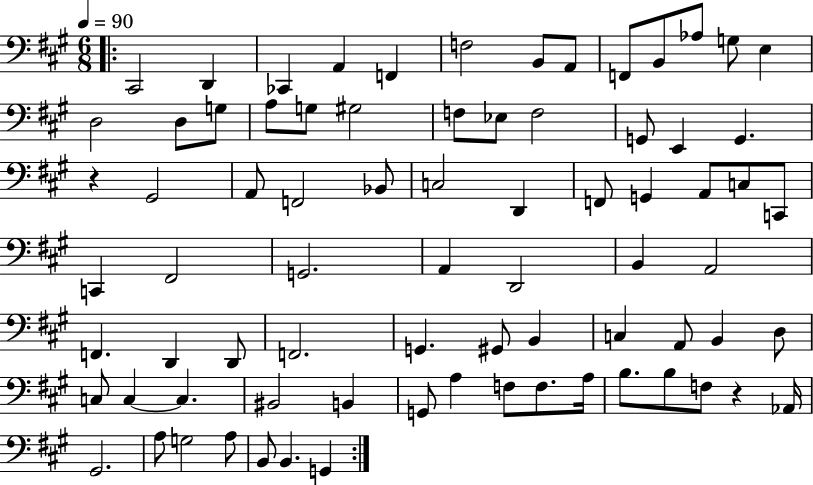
{
  \clef bass
  \numericTimeSignature
  \time 6/8
  \key a \major
  \tempo 4 = 90
  \repeat volta 2 { \bar ".|:" cis,2 d,4 | ces,4 a,4 f,4 | f2 b,8 a,8 | f,8 b,8 aes8 g8 e4 | \break d2 d8 g8 | a8 g8 gis2 | f8 ees8 f2 | g,8 e,4 g,4. | \break r4 gis,2 | a,8 f,2 bes,8 | c2 d,4 | f,8 g,4 a,8 c8 c,8 | \break c,4 fis,2 | g,2. | a,4 d,2 | b,4 a,2 | \break f,4. d,4 d,8 | f,2. | g,4. gis,8 b,4 | c4 a,8 b,4 d8 | \break c8 c4~ c4. | bis,2 b,4 | g,8 a4 f8 f8. a16 | b8. b8 f8 r4 aes,16 | \break gis,2. | a8 g2 a8 | b,8 b,4. g,4 | }
}